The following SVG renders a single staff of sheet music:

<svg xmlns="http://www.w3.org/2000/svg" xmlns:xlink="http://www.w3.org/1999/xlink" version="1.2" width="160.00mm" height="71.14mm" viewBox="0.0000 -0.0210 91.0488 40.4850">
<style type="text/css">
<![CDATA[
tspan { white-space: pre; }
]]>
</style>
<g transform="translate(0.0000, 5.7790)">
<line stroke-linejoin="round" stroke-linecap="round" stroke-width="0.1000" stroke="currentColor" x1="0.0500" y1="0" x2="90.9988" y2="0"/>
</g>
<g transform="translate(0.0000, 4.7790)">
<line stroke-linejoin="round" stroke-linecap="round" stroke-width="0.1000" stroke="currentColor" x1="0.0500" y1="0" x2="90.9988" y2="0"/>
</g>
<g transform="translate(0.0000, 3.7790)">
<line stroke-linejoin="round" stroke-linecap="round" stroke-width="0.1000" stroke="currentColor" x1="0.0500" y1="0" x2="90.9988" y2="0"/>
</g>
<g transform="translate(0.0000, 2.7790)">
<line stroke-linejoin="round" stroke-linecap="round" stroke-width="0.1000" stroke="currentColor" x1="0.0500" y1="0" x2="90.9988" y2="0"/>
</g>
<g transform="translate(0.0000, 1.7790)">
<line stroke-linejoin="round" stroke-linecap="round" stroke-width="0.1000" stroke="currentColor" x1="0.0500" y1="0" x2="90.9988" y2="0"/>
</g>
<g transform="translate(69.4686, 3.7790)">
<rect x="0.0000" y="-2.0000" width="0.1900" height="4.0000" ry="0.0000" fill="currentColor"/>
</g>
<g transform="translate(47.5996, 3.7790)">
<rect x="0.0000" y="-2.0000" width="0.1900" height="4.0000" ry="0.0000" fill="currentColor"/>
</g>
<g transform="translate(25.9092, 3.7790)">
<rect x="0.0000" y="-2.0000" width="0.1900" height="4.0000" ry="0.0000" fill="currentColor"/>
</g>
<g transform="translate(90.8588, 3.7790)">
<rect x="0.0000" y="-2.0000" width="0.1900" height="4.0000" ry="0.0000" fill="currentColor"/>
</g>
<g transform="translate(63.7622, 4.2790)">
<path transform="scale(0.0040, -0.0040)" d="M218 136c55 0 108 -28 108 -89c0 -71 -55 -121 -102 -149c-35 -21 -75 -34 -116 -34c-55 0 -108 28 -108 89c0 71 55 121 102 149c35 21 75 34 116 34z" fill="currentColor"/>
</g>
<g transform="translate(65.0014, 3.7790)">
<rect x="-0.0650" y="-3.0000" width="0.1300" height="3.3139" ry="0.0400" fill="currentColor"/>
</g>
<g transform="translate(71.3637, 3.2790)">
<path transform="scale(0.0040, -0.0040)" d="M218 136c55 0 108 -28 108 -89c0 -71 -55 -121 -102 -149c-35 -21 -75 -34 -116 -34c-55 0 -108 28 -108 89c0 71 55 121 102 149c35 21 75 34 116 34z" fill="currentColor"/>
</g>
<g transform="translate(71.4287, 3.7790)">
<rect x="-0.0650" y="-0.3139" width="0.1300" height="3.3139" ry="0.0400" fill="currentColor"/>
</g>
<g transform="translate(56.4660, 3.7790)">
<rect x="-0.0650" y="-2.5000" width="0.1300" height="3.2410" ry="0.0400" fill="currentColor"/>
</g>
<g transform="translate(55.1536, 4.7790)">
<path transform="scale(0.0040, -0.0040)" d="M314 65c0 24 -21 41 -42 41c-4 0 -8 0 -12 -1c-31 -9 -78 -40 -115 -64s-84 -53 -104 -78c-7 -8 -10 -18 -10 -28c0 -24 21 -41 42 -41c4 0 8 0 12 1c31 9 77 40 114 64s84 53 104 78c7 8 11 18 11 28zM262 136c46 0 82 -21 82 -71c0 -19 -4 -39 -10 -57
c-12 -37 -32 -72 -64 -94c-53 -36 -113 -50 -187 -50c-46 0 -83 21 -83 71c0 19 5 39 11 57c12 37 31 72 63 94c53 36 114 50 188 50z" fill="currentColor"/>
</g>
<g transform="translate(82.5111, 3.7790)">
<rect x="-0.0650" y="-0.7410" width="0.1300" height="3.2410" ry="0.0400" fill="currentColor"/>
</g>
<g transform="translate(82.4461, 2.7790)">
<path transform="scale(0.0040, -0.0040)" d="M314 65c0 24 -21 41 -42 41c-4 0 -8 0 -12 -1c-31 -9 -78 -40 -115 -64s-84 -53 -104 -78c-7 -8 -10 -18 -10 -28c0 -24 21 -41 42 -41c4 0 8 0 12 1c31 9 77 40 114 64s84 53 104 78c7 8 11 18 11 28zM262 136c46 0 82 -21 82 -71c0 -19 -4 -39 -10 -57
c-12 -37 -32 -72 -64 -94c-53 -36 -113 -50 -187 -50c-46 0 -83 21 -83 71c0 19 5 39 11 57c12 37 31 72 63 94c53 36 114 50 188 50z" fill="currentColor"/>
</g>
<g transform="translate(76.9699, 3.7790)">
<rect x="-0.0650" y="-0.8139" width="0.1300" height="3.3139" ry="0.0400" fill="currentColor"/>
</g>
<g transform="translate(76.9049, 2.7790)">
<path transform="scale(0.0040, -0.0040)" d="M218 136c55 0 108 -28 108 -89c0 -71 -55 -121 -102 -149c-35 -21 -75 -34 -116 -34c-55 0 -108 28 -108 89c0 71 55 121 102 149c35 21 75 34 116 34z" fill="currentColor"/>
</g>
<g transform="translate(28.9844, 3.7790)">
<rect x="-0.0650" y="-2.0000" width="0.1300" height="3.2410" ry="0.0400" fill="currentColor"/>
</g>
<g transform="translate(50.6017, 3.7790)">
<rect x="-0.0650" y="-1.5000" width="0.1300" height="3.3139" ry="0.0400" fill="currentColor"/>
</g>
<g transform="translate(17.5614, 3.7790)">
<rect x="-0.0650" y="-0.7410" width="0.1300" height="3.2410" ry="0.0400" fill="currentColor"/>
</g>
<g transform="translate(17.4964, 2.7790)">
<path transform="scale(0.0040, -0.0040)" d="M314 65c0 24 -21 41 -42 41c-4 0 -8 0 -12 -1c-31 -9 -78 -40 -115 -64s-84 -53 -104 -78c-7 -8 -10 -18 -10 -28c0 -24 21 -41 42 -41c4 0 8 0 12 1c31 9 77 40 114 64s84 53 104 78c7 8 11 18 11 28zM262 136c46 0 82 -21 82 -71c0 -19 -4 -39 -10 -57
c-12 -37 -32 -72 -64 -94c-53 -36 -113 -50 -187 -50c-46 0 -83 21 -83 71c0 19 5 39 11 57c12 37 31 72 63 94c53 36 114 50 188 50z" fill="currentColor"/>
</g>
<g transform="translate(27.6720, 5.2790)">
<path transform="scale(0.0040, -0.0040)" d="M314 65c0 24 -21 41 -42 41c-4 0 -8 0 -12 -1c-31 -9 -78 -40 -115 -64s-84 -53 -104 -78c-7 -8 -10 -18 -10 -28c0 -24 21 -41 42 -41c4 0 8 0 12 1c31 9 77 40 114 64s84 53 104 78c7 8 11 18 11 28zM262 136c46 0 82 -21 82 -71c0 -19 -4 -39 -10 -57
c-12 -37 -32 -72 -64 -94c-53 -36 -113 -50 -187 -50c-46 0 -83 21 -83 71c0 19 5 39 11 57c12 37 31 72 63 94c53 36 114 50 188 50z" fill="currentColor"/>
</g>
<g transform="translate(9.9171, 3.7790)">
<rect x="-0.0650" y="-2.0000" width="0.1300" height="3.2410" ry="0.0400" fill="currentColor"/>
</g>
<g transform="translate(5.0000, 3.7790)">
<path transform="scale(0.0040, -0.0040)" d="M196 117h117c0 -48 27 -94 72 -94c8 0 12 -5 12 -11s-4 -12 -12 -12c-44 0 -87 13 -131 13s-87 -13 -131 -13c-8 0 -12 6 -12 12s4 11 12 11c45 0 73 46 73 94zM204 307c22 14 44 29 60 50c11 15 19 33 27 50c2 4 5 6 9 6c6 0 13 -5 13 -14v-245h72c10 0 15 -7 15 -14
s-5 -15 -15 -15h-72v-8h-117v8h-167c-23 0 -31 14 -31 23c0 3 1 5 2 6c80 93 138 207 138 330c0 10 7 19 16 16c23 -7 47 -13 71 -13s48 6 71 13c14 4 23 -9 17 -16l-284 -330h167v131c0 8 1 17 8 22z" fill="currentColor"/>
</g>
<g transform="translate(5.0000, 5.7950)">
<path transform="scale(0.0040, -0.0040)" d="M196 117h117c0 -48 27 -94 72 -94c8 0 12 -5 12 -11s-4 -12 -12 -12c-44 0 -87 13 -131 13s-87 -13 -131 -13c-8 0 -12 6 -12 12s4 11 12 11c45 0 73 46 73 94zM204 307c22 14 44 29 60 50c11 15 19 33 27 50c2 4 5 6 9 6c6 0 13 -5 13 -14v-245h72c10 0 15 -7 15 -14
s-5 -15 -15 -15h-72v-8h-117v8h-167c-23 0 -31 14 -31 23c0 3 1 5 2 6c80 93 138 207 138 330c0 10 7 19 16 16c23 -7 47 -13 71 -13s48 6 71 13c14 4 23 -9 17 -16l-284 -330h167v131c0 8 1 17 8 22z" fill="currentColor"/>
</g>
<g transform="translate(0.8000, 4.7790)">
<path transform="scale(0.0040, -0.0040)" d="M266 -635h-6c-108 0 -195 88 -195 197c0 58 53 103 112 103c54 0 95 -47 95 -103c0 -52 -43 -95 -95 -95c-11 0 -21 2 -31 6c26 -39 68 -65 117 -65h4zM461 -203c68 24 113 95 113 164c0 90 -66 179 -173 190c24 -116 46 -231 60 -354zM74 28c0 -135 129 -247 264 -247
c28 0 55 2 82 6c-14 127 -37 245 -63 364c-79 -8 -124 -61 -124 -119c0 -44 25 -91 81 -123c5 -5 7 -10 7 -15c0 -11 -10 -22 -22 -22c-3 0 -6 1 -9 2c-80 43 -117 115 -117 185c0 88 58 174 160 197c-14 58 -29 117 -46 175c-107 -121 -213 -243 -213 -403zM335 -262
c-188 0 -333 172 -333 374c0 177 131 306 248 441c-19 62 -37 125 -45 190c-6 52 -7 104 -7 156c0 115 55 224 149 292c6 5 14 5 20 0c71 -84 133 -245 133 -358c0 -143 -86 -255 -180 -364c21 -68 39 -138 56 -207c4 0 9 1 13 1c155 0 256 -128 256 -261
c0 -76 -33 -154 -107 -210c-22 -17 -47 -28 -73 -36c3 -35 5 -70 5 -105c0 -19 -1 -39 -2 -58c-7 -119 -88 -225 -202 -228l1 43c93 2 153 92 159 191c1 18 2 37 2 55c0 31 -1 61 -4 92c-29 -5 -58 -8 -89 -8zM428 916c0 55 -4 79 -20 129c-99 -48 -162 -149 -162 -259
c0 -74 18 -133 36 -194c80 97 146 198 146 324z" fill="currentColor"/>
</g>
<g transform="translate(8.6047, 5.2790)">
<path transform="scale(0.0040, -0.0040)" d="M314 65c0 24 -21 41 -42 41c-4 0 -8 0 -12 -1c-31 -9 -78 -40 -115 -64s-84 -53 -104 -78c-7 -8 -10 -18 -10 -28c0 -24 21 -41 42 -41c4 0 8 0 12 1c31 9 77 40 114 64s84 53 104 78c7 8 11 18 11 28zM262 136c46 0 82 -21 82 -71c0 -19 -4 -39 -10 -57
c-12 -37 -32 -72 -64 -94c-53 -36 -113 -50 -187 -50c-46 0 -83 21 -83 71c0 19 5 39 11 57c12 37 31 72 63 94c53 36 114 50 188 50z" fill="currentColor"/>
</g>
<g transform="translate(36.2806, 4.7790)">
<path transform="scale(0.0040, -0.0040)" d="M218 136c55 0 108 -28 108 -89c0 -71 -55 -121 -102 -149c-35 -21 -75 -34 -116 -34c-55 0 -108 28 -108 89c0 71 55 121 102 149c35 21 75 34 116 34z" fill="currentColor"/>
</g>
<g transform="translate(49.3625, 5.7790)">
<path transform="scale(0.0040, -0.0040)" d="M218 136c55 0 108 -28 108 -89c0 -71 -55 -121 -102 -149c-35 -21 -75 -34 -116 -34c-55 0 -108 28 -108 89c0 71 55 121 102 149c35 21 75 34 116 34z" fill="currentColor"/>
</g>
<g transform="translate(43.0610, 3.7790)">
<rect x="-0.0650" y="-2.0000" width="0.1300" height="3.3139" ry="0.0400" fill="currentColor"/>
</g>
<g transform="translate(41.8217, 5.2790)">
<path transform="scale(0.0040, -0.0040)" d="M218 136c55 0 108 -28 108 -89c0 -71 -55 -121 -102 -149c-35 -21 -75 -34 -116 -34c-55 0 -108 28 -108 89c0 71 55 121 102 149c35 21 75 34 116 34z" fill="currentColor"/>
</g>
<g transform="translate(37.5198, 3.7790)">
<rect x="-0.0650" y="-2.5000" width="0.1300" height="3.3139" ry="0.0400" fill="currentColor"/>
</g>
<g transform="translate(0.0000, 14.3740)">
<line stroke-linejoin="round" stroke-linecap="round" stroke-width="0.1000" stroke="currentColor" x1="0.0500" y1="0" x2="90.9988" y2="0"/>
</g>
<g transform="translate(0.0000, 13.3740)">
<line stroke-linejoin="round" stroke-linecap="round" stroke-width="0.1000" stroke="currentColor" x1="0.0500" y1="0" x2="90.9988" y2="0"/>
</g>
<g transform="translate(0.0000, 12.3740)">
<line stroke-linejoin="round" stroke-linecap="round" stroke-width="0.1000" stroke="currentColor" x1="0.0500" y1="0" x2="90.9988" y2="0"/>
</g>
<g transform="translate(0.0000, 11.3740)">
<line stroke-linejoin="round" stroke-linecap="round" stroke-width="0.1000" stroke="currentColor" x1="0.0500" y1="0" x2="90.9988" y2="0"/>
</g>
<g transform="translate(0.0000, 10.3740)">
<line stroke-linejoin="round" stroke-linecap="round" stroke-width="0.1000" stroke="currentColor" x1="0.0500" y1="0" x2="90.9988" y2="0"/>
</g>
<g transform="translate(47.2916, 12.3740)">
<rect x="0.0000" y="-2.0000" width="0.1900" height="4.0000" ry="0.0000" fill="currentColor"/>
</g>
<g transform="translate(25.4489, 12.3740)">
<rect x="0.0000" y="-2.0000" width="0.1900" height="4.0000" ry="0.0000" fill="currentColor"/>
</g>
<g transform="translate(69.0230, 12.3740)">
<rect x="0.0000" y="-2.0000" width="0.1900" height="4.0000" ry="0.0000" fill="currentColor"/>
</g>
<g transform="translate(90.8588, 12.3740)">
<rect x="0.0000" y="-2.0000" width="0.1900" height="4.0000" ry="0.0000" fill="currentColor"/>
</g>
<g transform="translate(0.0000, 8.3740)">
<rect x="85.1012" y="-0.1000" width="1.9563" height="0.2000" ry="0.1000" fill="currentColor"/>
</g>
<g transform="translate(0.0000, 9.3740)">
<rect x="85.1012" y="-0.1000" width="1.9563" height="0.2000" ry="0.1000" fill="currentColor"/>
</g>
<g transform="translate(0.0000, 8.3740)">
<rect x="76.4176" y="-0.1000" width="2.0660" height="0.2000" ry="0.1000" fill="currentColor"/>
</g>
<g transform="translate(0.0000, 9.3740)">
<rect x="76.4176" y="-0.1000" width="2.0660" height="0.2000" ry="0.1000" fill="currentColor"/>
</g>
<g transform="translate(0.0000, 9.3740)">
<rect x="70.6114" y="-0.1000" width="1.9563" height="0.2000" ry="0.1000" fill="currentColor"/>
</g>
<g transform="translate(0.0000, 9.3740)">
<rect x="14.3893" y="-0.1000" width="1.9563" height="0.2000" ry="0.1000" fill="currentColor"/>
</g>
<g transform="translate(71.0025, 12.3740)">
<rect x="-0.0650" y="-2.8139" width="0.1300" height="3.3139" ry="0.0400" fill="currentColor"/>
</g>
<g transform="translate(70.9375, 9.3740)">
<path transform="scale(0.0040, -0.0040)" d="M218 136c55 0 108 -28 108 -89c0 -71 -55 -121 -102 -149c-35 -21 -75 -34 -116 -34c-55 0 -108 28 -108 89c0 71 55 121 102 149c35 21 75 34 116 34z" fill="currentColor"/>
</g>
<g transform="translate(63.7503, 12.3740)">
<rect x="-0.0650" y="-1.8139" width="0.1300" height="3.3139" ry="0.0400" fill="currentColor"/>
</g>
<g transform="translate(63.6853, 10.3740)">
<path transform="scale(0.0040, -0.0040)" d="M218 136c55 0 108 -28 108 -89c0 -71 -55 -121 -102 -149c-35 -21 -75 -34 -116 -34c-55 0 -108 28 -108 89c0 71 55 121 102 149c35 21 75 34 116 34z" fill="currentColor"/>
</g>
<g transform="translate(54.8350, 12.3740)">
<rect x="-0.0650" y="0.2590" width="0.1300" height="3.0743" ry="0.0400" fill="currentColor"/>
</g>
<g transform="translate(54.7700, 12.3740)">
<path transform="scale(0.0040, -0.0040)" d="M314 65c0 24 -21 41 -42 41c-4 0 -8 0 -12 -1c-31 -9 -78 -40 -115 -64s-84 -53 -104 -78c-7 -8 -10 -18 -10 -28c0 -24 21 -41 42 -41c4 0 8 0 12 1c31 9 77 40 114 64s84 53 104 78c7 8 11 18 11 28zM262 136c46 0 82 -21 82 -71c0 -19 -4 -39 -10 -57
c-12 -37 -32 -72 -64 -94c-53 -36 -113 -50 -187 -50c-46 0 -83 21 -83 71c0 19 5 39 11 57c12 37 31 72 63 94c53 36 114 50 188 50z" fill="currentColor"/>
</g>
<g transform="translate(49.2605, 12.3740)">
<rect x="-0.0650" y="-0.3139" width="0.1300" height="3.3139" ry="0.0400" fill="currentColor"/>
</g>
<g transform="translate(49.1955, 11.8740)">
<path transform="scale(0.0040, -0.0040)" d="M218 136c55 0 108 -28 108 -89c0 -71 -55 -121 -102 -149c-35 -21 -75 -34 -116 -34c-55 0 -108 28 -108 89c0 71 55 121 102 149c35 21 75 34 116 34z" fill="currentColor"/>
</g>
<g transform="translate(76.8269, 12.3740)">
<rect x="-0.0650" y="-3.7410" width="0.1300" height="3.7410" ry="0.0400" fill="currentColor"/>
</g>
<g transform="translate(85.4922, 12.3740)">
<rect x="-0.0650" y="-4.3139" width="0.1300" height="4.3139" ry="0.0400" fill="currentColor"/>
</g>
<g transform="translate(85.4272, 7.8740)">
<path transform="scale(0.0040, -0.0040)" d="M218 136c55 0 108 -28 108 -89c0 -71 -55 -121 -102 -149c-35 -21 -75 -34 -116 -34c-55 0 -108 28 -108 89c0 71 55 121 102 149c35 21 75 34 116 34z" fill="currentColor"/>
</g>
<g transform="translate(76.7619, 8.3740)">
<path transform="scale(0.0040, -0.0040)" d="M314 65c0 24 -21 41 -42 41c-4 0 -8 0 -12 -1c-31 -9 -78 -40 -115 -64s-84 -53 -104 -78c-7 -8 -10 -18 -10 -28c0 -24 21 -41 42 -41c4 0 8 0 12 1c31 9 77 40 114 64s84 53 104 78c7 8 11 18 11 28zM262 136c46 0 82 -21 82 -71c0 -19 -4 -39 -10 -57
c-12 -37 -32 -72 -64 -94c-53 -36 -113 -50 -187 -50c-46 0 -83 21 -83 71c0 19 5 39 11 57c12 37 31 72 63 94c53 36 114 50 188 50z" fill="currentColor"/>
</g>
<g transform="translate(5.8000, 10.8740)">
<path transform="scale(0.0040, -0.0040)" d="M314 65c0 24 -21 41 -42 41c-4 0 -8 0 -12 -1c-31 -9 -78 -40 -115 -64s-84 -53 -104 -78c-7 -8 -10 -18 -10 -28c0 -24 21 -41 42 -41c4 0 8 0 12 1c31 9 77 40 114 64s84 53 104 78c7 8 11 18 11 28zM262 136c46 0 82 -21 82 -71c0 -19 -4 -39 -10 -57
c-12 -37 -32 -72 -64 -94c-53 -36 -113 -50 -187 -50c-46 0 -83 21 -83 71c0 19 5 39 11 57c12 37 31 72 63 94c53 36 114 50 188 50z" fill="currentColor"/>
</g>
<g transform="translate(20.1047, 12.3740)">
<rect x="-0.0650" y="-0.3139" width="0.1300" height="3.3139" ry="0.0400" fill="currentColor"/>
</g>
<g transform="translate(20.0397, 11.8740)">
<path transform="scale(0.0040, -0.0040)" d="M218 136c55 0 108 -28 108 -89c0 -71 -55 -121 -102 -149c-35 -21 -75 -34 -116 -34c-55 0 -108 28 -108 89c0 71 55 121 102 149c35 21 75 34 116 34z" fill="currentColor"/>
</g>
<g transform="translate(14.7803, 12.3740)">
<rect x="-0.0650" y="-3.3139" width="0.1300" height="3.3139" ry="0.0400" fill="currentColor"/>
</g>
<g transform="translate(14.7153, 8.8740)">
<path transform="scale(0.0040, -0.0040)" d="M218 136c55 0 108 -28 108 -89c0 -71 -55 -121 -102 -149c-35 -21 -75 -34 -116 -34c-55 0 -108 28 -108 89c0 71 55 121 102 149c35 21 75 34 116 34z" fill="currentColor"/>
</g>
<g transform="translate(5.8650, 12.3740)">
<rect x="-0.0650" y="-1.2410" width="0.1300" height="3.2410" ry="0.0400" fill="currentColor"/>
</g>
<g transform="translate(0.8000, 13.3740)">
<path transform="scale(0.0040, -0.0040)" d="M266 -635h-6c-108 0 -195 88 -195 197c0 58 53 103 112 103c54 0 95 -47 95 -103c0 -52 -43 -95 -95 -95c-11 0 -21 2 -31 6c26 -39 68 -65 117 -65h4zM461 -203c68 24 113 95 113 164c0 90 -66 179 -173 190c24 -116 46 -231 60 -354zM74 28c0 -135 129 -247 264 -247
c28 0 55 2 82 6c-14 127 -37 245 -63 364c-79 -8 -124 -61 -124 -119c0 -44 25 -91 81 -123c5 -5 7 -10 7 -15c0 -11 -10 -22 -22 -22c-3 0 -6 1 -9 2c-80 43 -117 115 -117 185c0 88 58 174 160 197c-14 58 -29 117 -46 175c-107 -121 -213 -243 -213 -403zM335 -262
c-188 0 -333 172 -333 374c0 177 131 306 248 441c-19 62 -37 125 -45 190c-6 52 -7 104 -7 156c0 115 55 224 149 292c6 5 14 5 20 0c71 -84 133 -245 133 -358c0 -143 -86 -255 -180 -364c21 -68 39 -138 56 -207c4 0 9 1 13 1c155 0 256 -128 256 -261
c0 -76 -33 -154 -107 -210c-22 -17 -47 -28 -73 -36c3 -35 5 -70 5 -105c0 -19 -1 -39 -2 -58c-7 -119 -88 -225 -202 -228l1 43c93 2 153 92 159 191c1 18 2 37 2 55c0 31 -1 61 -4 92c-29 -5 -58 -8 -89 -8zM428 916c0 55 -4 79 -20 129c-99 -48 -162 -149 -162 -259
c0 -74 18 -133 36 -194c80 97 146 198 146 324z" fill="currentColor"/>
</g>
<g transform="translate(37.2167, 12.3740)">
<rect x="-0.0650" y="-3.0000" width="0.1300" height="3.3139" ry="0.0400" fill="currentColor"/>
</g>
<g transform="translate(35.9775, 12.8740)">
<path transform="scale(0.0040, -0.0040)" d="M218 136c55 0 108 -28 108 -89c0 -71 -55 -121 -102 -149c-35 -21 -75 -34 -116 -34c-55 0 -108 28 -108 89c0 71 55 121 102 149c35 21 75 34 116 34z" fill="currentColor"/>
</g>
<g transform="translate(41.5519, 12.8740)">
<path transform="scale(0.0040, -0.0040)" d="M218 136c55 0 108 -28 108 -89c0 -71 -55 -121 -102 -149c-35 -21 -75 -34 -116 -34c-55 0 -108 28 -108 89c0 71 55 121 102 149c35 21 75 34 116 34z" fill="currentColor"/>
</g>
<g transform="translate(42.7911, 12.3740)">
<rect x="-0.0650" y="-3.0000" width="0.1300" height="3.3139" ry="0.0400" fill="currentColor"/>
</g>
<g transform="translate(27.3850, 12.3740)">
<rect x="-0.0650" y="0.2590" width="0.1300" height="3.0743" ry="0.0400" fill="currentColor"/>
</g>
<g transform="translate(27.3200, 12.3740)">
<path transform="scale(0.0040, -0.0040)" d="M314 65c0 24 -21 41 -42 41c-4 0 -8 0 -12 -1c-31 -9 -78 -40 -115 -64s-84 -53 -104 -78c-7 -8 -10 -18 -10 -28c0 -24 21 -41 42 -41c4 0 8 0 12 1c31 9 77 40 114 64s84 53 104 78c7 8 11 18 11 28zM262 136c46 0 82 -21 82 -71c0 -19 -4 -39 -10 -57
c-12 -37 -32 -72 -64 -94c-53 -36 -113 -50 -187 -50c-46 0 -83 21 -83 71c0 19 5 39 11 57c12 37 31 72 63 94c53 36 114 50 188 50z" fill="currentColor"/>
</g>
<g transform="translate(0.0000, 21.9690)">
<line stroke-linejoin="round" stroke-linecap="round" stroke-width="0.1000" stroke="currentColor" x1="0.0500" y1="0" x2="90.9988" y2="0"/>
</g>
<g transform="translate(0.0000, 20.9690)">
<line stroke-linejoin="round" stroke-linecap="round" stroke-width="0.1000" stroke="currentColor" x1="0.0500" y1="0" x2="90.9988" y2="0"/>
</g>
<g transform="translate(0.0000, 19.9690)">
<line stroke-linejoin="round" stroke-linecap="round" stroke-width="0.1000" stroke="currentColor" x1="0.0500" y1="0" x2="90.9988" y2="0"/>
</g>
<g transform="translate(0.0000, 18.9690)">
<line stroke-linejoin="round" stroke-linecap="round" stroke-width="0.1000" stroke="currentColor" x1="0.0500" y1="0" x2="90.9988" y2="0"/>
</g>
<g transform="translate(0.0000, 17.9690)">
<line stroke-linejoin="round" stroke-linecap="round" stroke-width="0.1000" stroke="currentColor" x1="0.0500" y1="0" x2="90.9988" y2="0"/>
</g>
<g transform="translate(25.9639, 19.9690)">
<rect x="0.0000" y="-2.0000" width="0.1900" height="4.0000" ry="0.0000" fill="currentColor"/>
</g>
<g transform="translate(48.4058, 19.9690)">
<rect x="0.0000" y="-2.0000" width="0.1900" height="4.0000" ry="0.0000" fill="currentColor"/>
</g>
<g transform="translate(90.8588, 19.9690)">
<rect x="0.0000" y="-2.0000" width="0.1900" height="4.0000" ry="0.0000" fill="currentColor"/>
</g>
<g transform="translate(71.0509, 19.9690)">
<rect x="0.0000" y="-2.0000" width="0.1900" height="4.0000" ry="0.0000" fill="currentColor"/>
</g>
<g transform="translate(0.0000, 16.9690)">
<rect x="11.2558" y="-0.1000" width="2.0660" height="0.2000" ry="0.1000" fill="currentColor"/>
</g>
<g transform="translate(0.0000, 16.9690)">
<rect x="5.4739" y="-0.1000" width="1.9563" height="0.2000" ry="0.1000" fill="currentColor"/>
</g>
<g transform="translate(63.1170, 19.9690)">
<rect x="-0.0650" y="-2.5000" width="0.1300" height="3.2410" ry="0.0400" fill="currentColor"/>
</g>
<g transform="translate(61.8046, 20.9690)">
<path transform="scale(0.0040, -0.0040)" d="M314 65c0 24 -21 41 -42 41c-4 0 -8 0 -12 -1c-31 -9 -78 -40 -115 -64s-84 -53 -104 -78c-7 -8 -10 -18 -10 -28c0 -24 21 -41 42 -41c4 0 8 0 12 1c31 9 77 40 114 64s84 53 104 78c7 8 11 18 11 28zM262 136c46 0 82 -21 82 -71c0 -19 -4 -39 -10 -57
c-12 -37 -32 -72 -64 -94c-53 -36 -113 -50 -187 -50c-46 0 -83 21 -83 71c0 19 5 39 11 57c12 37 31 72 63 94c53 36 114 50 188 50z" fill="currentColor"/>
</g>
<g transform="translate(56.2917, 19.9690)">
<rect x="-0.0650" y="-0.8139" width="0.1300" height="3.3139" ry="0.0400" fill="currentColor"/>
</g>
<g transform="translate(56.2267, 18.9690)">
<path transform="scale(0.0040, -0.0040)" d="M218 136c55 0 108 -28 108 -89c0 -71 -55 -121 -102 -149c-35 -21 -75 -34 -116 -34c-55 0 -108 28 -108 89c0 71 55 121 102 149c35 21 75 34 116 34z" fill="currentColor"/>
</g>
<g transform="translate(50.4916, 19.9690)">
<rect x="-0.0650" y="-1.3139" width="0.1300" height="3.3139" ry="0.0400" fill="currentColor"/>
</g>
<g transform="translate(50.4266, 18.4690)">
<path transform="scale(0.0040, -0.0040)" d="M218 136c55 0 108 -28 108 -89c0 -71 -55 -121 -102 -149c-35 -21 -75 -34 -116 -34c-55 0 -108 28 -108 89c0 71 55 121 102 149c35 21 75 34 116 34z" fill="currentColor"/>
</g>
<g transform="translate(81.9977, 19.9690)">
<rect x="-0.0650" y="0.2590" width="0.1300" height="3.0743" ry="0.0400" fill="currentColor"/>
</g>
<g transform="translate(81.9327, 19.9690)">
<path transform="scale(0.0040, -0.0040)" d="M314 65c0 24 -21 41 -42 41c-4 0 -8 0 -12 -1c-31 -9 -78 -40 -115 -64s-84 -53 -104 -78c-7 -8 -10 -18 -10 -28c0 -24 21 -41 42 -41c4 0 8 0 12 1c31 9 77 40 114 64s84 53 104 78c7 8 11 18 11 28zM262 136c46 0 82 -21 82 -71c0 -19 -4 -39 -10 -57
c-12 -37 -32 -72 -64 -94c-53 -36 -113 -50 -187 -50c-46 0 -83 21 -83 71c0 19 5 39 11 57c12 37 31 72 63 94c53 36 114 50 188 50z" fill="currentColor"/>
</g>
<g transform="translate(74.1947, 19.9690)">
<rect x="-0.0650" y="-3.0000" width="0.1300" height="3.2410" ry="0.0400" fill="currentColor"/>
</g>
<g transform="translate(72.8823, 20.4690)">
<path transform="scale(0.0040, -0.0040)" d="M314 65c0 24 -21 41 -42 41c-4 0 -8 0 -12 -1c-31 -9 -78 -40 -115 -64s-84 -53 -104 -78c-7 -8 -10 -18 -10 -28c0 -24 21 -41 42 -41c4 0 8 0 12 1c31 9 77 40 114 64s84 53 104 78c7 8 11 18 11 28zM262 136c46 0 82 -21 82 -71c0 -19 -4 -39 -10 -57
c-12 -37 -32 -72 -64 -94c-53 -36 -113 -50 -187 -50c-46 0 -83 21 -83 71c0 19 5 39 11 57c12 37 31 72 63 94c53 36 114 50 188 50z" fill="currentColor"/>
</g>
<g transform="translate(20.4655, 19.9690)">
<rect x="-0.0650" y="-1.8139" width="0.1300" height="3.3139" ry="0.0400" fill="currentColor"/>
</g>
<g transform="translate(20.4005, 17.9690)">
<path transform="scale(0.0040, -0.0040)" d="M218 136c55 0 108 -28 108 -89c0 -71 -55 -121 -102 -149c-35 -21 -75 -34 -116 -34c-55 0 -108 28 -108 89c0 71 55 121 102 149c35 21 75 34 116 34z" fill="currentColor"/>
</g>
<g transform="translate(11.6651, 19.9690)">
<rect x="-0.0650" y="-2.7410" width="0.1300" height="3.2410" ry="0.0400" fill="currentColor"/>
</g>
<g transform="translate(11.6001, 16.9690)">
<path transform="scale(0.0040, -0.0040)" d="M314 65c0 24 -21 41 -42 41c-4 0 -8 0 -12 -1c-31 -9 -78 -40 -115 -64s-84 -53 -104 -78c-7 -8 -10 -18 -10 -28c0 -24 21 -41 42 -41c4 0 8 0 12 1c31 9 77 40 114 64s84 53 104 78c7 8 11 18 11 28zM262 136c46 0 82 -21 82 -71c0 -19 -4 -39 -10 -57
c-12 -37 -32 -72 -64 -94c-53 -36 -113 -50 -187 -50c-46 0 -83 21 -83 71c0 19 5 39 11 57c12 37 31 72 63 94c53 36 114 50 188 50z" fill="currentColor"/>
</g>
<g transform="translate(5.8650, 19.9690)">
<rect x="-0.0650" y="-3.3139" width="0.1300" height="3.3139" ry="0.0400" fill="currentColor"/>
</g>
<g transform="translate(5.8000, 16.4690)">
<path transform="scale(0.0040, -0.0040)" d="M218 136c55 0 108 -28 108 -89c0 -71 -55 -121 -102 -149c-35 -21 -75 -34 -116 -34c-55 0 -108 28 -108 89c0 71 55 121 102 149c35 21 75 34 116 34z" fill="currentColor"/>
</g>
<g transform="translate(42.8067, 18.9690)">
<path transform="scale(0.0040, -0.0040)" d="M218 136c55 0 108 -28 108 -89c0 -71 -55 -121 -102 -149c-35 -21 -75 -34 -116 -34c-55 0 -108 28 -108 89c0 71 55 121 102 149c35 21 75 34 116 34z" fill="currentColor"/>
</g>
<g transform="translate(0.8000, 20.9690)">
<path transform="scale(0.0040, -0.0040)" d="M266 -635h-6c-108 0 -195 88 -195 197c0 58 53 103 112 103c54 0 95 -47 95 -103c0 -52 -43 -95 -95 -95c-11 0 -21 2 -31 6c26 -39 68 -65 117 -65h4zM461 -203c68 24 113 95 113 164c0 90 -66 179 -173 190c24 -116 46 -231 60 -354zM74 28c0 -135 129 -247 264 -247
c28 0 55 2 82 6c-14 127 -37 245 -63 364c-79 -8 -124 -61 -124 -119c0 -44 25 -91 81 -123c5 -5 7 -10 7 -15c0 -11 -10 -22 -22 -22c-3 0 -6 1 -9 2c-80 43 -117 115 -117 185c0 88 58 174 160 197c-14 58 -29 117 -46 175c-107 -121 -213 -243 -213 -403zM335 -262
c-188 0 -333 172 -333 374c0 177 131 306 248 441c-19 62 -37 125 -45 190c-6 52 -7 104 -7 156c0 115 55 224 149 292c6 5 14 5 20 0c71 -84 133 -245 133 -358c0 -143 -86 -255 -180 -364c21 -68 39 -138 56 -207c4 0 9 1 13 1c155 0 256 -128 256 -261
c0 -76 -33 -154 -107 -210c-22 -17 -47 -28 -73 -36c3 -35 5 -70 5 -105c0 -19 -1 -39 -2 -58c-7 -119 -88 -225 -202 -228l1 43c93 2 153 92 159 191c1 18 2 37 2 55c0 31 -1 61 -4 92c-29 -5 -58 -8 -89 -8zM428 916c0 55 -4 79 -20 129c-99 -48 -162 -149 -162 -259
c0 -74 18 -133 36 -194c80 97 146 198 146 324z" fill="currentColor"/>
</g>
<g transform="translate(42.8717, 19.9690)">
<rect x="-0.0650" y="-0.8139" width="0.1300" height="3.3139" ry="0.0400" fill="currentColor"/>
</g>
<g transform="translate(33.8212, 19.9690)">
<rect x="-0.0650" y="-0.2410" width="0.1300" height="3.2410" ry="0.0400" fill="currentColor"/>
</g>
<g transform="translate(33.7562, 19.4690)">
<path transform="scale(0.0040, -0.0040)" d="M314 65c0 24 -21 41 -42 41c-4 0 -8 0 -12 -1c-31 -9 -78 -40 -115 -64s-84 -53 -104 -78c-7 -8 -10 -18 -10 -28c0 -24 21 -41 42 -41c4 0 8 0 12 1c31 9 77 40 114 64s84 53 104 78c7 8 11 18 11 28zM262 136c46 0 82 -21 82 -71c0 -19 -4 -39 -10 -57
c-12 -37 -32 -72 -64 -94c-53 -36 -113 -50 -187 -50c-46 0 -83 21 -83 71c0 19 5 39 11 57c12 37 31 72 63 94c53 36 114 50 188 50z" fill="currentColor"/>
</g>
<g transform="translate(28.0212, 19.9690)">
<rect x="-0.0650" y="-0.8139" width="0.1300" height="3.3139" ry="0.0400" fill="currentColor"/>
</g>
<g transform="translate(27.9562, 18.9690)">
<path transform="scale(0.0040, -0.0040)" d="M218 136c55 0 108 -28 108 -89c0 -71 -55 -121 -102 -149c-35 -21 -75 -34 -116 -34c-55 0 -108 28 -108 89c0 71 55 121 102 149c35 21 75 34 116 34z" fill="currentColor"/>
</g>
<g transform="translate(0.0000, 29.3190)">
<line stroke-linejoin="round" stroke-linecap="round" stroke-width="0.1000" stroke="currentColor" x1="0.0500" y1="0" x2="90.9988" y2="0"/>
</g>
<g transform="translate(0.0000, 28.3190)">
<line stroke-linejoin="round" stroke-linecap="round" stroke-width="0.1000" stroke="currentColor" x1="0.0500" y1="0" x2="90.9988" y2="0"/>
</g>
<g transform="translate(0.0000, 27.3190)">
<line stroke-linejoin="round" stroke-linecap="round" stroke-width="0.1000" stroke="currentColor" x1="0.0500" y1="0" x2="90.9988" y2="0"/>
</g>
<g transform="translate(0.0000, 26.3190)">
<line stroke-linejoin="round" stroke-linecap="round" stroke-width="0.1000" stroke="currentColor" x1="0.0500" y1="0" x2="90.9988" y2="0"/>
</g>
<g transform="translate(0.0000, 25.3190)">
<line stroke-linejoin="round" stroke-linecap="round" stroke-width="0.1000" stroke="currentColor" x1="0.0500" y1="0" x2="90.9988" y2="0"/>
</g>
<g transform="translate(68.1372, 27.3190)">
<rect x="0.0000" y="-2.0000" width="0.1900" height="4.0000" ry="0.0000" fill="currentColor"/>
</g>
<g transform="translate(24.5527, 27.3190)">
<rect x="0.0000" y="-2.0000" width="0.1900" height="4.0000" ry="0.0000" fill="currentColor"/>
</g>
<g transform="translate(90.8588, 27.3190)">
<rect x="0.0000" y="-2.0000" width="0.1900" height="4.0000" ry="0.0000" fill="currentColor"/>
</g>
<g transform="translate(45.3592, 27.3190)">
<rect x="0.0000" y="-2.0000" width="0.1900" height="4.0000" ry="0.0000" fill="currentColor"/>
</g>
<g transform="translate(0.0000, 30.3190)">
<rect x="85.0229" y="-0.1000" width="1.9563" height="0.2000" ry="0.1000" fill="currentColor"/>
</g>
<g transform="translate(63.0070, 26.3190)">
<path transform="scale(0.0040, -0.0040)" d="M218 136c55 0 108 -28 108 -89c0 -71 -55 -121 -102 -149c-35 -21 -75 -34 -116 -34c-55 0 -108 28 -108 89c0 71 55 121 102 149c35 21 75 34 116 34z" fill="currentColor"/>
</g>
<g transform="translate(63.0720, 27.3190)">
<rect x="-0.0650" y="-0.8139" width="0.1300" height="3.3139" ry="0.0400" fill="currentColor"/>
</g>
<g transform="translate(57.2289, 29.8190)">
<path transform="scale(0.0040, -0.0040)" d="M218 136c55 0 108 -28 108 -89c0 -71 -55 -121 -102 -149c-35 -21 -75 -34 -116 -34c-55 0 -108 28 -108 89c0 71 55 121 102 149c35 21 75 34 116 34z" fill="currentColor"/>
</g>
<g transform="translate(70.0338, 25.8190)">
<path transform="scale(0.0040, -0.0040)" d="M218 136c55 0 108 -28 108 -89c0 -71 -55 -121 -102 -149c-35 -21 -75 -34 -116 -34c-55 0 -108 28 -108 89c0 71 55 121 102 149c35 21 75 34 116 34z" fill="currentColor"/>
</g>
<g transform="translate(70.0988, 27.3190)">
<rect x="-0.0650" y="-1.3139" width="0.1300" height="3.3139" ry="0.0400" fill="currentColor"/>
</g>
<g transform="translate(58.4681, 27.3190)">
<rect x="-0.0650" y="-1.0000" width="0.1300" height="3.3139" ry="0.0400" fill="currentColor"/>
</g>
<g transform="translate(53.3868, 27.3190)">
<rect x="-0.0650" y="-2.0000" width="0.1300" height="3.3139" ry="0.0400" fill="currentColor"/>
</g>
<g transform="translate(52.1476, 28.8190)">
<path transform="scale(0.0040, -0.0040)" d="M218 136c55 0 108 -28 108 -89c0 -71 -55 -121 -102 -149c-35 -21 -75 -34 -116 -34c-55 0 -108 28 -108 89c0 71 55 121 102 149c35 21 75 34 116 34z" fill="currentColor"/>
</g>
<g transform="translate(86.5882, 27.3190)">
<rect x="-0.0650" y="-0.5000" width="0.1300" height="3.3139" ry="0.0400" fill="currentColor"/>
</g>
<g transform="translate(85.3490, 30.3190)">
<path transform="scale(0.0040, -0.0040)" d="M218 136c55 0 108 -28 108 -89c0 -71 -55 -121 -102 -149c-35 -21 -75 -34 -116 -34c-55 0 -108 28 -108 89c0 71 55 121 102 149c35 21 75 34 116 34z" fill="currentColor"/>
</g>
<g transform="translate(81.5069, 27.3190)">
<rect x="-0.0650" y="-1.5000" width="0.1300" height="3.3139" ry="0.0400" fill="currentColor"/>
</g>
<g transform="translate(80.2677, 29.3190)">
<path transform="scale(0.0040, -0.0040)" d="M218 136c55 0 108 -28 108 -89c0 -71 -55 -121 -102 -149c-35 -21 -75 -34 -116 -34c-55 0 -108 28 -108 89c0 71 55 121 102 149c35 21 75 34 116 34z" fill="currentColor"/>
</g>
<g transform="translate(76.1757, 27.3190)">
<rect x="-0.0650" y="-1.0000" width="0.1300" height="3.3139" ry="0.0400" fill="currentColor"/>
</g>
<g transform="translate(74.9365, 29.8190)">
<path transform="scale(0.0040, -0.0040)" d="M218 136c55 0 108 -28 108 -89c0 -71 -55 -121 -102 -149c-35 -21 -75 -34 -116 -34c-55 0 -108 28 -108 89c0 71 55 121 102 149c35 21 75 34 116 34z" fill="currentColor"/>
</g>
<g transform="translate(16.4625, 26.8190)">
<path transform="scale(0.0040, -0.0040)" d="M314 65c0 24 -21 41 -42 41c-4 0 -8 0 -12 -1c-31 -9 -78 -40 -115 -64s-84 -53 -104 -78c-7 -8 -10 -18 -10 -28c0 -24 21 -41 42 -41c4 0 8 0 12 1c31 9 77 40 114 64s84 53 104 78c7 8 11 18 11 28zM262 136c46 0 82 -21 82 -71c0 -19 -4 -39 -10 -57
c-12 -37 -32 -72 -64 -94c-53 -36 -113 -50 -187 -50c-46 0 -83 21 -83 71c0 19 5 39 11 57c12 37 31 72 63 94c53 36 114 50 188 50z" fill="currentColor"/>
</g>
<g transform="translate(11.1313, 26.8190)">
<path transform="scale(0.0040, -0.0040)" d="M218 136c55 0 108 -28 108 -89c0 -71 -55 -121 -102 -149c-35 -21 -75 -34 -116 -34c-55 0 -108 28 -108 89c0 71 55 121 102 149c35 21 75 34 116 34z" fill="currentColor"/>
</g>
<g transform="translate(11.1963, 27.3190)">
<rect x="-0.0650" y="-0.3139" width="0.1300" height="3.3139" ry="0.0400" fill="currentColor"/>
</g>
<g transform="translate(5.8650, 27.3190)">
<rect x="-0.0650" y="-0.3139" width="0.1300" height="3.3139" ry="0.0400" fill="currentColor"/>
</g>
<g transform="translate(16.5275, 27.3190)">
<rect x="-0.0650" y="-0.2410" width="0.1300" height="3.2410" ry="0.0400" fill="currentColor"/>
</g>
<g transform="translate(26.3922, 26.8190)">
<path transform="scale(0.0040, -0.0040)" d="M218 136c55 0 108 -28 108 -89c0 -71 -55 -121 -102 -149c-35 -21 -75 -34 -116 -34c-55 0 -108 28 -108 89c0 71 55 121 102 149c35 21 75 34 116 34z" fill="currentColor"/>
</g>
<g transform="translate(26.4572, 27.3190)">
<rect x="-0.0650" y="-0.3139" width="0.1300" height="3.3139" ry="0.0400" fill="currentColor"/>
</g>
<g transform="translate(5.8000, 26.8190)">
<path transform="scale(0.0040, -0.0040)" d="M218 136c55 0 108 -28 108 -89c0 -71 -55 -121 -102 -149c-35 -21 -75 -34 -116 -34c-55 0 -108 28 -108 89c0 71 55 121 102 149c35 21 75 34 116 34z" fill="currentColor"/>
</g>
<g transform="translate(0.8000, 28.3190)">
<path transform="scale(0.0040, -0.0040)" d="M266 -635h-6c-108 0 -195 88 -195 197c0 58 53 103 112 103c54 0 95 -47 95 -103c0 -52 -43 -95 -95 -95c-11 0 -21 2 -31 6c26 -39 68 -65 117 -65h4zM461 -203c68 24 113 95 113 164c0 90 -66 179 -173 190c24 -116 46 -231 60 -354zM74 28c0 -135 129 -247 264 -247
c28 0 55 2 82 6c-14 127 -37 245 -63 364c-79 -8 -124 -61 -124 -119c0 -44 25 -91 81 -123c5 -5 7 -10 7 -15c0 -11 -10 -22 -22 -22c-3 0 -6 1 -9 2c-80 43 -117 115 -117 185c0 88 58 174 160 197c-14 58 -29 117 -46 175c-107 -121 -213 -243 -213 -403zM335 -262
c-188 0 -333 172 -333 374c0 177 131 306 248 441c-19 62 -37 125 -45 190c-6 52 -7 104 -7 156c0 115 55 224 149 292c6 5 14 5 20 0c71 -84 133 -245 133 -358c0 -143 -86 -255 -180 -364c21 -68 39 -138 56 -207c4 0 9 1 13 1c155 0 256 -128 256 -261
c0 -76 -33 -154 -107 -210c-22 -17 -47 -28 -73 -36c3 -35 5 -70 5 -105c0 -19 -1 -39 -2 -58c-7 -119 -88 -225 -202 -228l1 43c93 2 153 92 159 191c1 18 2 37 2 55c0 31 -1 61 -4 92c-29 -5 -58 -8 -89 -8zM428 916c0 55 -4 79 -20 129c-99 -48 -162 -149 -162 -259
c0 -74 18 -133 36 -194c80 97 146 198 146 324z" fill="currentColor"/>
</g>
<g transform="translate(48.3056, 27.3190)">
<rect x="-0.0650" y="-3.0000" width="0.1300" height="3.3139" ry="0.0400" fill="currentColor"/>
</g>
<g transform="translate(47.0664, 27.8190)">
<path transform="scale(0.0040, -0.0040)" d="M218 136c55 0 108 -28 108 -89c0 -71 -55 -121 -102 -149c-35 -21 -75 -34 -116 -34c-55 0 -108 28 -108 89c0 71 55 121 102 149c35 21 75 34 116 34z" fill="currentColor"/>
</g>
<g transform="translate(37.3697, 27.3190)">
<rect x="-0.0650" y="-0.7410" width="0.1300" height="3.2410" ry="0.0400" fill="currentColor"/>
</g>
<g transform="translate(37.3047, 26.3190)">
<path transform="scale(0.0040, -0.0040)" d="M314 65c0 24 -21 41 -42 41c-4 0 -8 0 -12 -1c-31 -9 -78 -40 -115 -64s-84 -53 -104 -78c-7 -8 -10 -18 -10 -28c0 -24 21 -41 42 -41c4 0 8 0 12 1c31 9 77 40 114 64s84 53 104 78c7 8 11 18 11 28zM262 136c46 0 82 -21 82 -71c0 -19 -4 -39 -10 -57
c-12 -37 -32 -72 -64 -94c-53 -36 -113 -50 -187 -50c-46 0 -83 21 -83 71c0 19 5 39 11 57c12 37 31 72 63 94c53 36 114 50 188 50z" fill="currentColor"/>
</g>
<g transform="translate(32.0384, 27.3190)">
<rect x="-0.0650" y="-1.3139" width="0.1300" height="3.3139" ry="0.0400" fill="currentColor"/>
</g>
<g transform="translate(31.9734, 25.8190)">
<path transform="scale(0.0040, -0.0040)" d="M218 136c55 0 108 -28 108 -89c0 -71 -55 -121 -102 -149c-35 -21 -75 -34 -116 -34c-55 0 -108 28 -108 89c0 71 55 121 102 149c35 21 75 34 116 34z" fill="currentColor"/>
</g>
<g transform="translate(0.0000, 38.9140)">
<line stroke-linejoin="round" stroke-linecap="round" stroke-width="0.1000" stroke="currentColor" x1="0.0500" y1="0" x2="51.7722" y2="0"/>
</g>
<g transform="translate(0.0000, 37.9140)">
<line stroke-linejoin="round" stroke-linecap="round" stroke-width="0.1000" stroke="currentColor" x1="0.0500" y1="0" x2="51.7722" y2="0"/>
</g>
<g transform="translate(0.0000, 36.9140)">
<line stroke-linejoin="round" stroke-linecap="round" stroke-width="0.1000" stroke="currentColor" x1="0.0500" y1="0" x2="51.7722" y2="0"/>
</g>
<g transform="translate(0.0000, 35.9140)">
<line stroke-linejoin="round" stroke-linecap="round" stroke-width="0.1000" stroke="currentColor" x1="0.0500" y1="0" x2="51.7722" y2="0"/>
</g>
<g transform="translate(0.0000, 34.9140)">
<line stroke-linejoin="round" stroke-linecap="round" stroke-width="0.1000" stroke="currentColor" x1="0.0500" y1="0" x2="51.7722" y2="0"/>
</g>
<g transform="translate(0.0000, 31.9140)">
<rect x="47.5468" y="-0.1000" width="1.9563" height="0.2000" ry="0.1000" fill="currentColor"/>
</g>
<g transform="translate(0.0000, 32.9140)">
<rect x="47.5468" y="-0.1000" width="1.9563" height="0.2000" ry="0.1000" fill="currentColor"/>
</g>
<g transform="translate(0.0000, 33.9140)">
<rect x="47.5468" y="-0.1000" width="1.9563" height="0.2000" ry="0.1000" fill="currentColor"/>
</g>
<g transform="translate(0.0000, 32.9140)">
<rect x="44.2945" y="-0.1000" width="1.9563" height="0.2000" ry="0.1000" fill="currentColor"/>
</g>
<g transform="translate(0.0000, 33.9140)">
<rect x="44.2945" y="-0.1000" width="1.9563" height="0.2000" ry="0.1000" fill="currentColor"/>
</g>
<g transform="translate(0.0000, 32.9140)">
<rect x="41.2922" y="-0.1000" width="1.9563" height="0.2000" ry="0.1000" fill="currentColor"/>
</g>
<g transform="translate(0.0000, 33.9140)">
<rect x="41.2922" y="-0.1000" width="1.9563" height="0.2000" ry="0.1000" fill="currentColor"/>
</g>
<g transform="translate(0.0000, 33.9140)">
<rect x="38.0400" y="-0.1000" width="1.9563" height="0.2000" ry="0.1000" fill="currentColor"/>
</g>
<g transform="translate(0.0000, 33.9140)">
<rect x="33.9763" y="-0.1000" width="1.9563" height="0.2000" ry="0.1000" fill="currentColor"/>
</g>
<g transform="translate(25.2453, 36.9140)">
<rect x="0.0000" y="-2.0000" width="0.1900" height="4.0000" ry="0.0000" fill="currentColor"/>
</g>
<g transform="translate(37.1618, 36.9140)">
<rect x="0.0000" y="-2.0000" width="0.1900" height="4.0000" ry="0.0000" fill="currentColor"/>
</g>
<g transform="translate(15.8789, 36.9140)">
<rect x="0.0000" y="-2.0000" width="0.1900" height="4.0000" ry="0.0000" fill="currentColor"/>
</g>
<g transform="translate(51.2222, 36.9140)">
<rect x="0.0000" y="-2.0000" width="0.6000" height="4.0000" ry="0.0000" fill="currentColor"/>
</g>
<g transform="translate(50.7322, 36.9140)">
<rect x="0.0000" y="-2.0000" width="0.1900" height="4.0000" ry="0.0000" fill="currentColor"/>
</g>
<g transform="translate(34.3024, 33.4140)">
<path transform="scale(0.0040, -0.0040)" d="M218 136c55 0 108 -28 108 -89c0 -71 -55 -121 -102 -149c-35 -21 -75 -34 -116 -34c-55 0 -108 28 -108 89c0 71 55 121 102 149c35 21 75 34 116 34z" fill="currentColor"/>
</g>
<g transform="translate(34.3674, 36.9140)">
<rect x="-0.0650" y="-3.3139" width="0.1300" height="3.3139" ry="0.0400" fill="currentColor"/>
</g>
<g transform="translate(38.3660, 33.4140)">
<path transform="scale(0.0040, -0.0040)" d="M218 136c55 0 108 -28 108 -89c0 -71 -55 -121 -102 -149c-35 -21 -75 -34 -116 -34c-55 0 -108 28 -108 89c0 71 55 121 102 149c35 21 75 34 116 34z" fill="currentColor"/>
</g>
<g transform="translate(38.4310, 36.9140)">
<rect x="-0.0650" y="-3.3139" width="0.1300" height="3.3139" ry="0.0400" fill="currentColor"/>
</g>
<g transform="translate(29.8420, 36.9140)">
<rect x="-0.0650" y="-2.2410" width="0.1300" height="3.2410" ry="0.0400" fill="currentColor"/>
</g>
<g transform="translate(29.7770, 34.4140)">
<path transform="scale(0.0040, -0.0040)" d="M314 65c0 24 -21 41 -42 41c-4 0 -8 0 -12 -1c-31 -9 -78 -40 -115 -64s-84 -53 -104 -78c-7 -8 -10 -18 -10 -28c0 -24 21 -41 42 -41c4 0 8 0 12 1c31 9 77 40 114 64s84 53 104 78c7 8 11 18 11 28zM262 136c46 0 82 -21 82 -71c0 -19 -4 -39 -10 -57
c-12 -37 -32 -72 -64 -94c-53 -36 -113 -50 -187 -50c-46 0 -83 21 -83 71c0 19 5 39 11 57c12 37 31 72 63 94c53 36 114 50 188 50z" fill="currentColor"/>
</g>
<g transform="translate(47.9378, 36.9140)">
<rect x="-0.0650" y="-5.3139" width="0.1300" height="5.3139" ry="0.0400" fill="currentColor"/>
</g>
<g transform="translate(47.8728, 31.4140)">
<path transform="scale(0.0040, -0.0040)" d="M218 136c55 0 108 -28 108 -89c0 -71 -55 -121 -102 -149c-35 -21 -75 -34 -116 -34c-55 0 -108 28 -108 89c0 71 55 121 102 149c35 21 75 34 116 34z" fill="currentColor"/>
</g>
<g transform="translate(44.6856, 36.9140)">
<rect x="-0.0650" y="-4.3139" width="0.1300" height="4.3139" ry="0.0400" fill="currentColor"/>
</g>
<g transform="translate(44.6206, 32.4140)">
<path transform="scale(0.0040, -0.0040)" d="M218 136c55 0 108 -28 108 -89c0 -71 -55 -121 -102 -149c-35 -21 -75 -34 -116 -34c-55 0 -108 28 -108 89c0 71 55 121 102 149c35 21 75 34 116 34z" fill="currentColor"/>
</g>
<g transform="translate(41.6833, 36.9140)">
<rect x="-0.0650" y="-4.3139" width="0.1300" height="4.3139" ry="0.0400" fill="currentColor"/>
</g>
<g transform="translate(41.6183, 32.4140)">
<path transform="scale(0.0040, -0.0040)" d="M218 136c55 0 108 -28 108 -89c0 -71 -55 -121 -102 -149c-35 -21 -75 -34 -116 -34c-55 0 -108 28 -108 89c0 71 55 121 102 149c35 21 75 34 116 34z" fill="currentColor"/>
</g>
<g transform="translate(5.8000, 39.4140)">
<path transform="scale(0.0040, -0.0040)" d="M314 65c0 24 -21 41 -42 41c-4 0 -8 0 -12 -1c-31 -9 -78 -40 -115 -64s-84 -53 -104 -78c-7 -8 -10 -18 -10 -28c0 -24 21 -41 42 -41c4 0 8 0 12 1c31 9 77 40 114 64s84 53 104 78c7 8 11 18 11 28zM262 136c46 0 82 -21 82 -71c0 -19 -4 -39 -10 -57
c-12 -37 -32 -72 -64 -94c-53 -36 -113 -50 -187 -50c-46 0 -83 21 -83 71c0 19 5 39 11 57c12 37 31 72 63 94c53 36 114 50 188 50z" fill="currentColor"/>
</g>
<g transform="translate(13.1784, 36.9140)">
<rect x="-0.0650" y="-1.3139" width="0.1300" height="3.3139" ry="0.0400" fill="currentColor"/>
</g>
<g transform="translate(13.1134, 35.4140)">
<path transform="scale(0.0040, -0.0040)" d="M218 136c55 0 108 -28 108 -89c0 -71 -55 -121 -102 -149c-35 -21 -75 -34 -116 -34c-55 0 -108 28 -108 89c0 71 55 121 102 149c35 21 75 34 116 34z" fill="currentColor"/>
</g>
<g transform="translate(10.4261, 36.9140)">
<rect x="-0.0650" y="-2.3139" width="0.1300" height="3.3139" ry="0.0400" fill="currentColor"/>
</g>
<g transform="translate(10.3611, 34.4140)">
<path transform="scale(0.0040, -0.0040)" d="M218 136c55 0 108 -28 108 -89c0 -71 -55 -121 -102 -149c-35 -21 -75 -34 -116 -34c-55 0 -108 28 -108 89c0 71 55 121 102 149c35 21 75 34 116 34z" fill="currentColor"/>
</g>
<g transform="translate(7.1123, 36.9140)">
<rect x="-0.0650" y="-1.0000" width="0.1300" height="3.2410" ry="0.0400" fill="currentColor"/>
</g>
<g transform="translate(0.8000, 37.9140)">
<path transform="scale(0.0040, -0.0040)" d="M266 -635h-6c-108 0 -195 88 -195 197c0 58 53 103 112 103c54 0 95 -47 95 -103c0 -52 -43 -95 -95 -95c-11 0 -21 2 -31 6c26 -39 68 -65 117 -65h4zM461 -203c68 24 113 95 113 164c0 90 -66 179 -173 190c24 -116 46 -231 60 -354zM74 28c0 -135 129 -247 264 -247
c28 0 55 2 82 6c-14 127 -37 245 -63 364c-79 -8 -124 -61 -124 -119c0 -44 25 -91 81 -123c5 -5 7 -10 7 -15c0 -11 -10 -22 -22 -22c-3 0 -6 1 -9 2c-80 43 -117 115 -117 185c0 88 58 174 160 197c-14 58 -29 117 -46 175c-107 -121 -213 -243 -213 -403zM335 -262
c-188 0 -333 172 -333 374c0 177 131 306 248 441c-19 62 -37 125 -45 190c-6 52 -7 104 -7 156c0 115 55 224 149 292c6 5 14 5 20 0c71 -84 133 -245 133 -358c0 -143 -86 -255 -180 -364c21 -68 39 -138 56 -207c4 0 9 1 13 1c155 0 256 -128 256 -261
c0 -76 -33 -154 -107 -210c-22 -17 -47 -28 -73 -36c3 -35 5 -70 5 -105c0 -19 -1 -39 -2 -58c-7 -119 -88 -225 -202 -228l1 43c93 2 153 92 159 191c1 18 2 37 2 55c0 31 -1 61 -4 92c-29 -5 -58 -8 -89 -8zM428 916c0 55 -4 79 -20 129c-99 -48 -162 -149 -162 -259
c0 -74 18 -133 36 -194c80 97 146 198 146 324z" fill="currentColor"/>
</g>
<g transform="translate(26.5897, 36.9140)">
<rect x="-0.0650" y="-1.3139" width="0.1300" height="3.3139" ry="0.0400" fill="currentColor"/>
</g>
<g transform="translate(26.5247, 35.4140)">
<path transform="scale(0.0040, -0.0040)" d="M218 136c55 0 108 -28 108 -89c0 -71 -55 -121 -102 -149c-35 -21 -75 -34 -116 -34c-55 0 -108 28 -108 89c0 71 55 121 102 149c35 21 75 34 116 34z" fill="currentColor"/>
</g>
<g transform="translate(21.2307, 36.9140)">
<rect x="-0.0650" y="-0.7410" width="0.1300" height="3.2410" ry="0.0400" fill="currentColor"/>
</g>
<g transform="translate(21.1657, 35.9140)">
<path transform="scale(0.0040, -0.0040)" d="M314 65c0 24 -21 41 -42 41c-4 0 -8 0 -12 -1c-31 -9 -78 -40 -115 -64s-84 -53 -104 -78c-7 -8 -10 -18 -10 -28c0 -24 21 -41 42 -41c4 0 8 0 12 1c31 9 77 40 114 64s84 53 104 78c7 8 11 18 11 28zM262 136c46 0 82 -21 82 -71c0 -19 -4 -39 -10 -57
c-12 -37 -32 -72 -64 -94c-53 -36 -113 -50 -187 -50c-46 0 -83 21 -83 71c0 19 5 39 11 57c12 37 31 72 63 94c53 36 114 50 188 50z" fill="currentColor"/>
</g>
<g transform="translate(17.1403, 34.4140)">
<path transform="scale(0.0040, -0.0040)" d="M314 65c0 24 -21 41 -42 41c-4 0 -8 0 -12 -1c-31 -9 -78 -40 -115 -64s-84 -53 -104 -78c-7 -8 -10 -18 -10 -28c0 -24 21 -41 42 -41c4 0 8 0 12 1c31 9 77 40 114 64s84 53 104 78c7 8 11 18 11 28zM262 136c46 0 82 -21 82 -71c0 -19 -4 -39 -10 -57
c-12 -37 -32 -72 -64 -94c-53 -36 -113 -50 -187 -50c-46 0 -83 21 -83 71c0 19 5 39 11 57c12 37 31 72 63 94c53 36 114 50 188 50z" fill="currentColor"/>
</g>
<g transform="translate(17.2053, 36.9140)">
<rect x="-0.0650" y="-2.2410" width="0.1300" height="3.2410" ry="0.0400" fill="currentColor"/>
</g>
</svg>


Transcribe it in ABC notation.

X:1
T:
M:4/4
L:1/8
K:C
F4 d4 | F4 G2 F2 | E2 G4 A2 | c2 d2 d4 |
e4 b2 c2 | B4 A2 A2 | c2 B4 f2 | a2 c'4 d'2 |
b2 a4 f2 | d2 c4 d2 | e2 d2 G4 | A4 B4 |
c2 c2 c4 | c2 e2 d4 | A2 F2 D2 d2 | e2 D2 E2 C2 |
D4 g2 e2 | g4 d4 | e2 g4 b2 | b2 d'2 d'2 f'2 |]